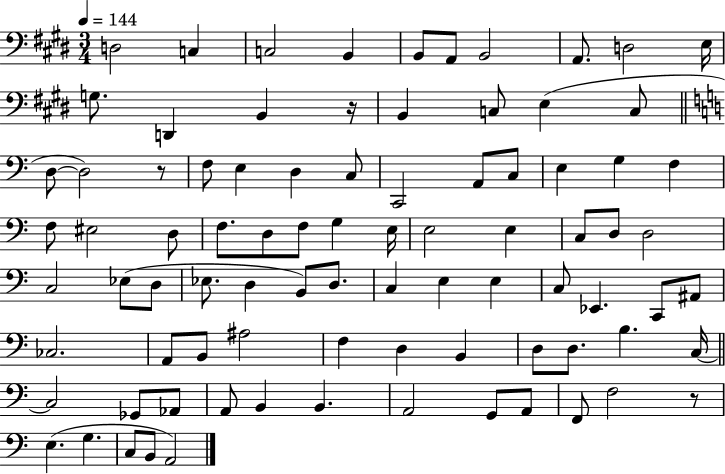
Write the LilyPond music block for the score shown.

{
  \clef bass
  \numericTimeSignature
  \time 3/4
  \key e \major
  \tempo 4 = 144
  d2 c4 | c2 b,4 | b,8 a,8 b,2 | a,8. d2 e16 | \break g8. d,4 b,4 r16 | b,4 c8 e4( c8 | \bar "||" \break \key c \major d8~ d2) r8 | f8 e4 d4 c8 | c,2 a,8 c8 | e4 g4 f4 | \break f8 eis2 d8 | f8. d8 f8 g4 e16 | e2 e4 | c8 d8 d2 | \break c2 ees8( d8 | ees8. d4 b,8) d8. | c4 e4 e4 | c8 ees,4. c,8 ais,8 | \break ces2. | a,8 b,8 ais2 | f4 d4 b,4 | d8 d8. b4. c16~ | \break \bar "||" \break \key a \minor c2 ges,8 aes,8 | a,8 b,4 b,4. | a,2 g,8 a,8 | f,8 f2 r8 | \break e4.( g4. | c8 b,8 a,2) | \bar "|."
}